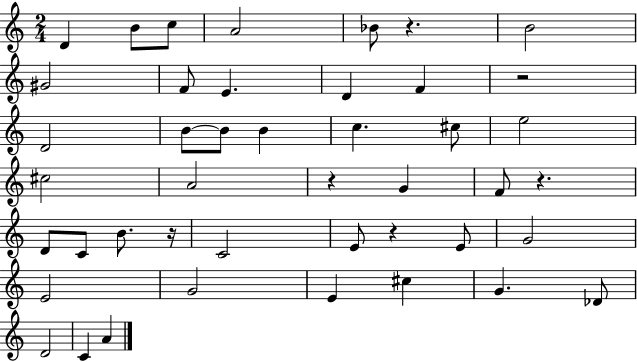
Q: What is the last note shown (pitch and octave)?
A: A4